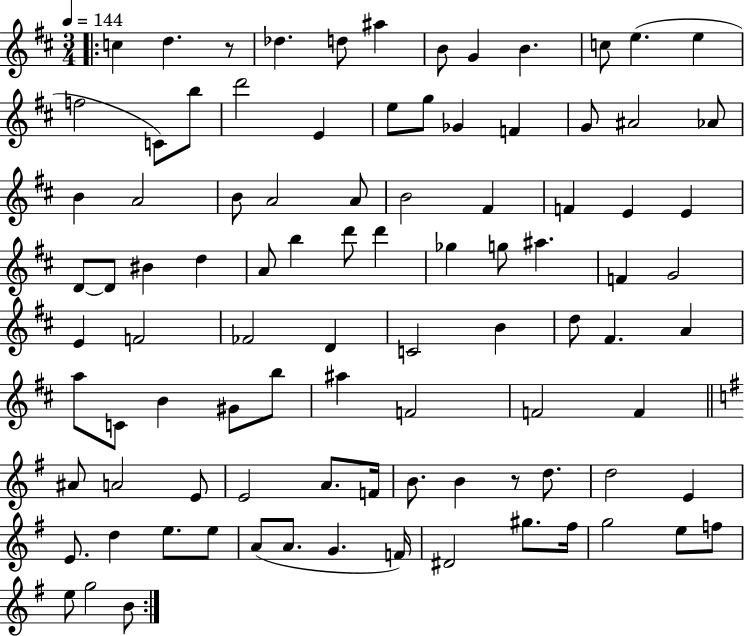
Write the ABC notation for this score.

X:1
T:
M:3/4
L:1/8
Q:1/4=144
K:D
|: =c2 d3 z | _d3 =d ^a2 | B G2 B3 | =c (e3 e2 |
=f4 =C) b | d'4 E2 | e g _G2 =F2 | G ^A4 _A |
B2 A4 | B A4 A | B4 F2 | =F2 E2 E2 |
D- D ^B2 d2 | A b2 d' d'2 | _g2 =g ^a3 | =F2 G4 |
E2 =F4 | _F4 D2 | =C4 B2 | d F3 A2 |
a =C B2 ^G b | ^a2 =F4 | =F4 =F2 ||
K:G
^A =A4 E | E4 A3/2 =F/2 | B3/2 B2 z d3/2 | d4 E2 |
E3/2 d2 e3/2 e | (A A3/2 G3 =F/2) | ^D4 ^g3/2 f/2 | g4 e =f |
e g4 B :|